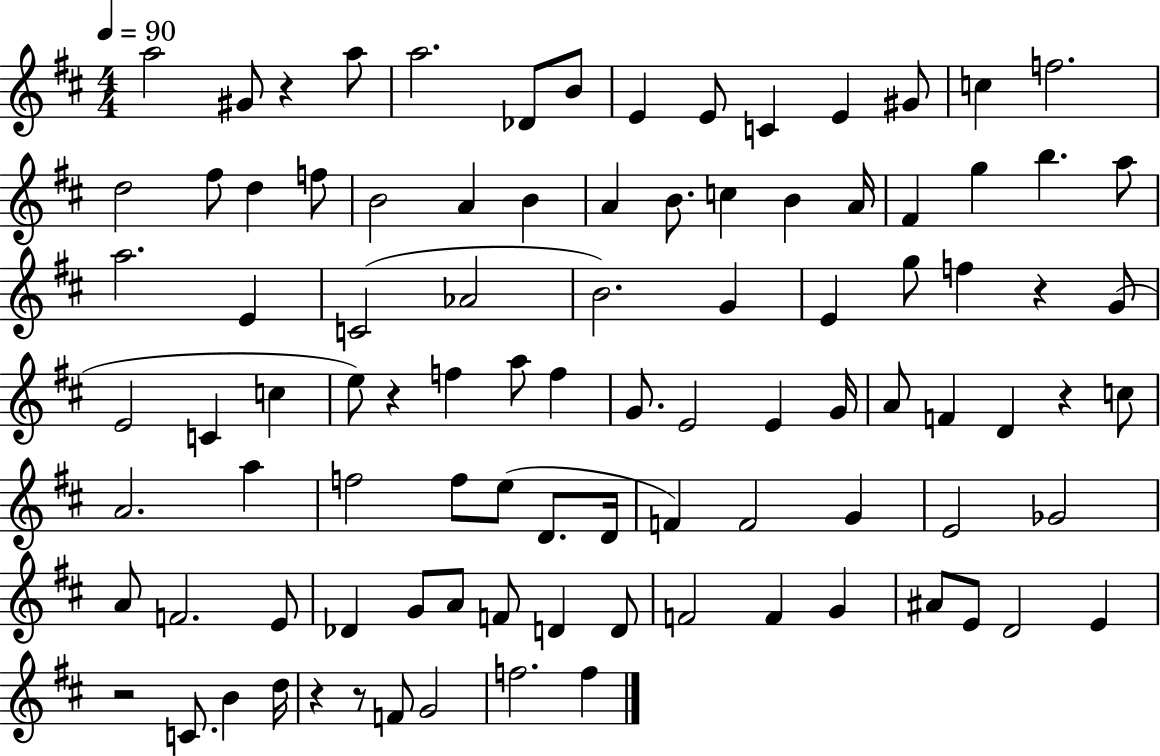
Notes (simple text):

A5/h G#4/e R/q A5/e A5/h. Db4/e B4/e E4/q E4/e C4/q E4/q G#4/e C5/q F5/h. D5/h F#5/e D5/q F5/e B4/h A4/q B4/q A4/q B4/e. C5/q B4/q A4/s F#4/q G5/q B5/q. A5/e A5/h. E4/q C4/h Ab4/h B4/h. G4/q E4/q G5/e F5/q R/q G4/e E4/h C4/q C5/q E5/e R/q F5/q A5/e F5/q G4/e. E4/h E4/q G4/s A4/e F4/q D4/q R/q C5/e A4/h. A5/q F5/h F5/e E5/e D4/e. D4/s F4/q F4/h G4/q E4/h Gb4/h A4/e F4/h. E4/e Db4/q G4/e A4/e F4/e D4/q D4/e F4/h F4/q G4/q A#4/e E4/e D4/h E4/q R/h C4/e. B4/q D5/s R/q R/e F4/e G4/h F5/h. F5/q